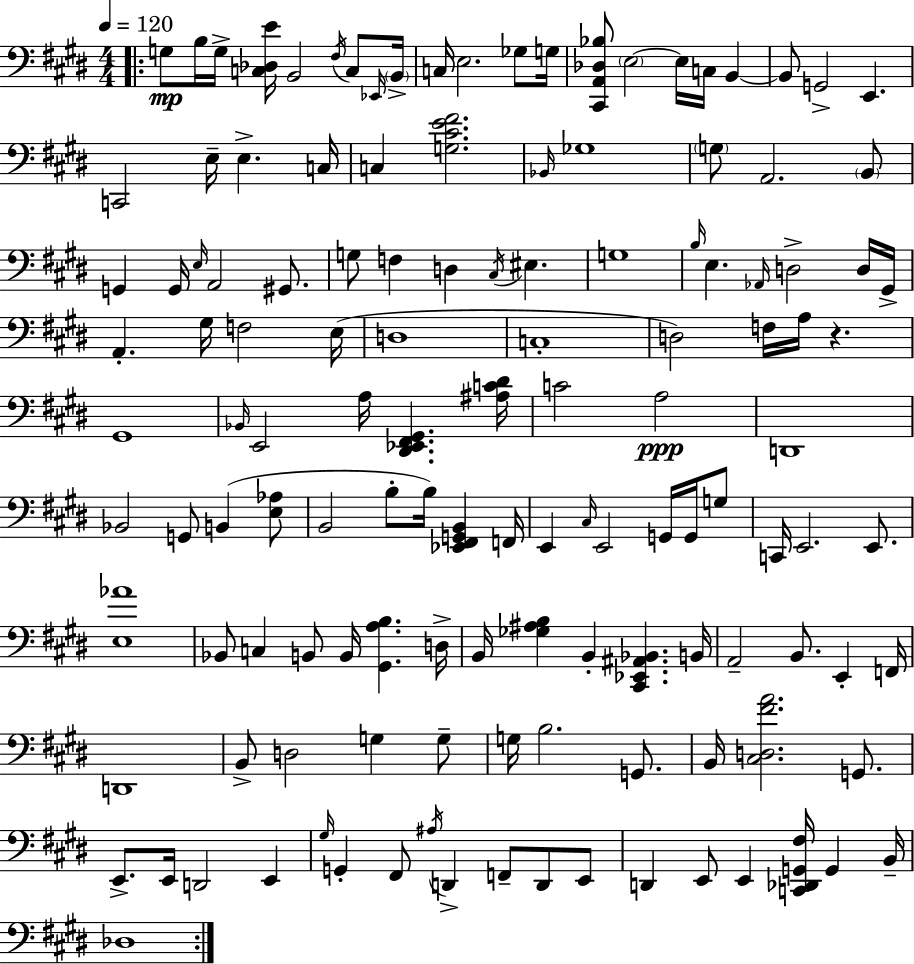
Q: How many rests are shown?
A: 1